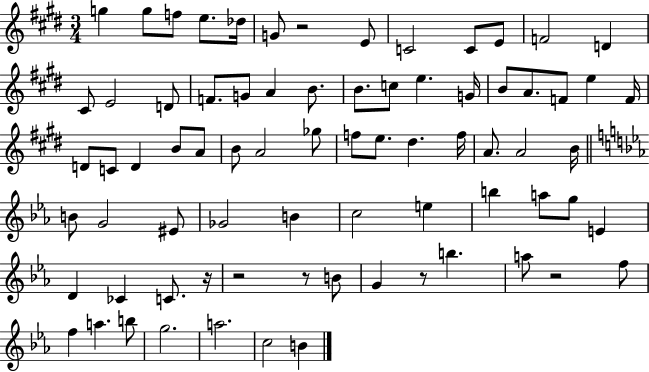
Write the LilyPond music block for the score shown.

{
  \clef treble
  \numericTimeSignature
  \time 3/4
  \key e \major
  g''4 g''8 f''8 e''8. des''16 | g'8 r2 e'8 | c'2 c'8 e'8 | f'2 d'4 | \break cis'8 e'2 d'8 | f'8. g'8 a'4 b'8. | b'8. c''8 e''4. g'16 | b'8 a'8. f'8 e''4 f'16 | \break d'8 c'8 d'4 b'8 a'8 | b'8 a'2 ges''8 | f''8 e''8. dis''4. f''16 | a'8. a'2 b'16 | \break \bar "||" \break \key ees \major b'8 g'2 eis'8 | ges'2 b'4 | c''2 e''4 | b''4 a''8 g''8 e'4 | \break d'4 ces'4 c'8. r16 | r2 r8 b'8 | g'4 r8 b''4. | a''8 r2 f''8 | \break f''4 a''4. b''8 | g''2. | a''2. | c''2 b'4 | \break \bar "|."
}